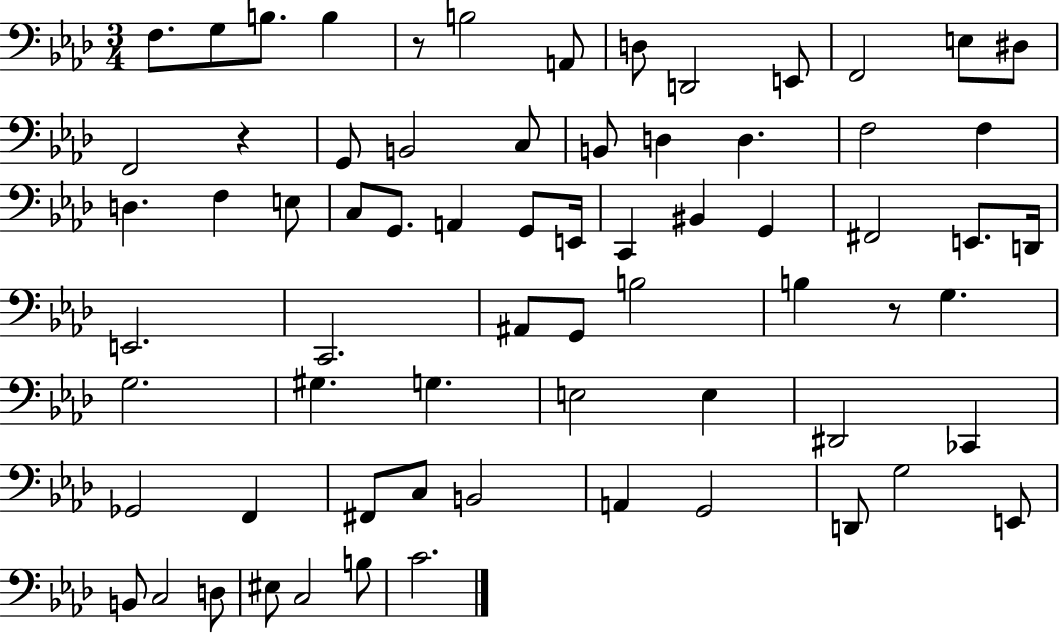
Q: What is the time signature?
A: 3/4